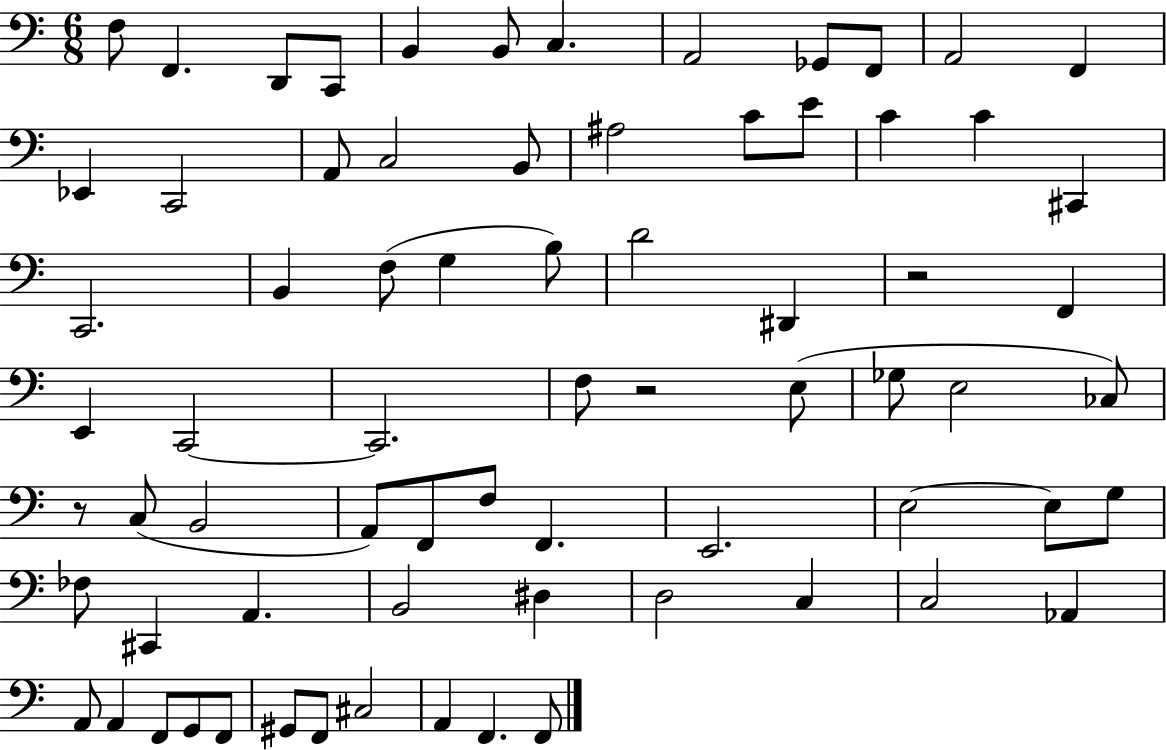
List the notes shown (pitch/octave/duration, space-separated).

F3/e F2/q. D2/e C2/e B2/q B2/e C3/q. A2/h Gb2/e F2/e A2/h F2/q Eb2/q C2/h A2/e C3/h B2/e A#3/h C4/e E4/e C4/q C4/q C#2/q C2/h. B2/q F3/e G3/q B3/e D4/h D#2/q R/h F2/q E2/q C2/h C2/h. F3/e R/h E3/e Gb3/e E3/h Cb3/e R/e C3/e B2/h A2/e F2/e F3/e F2/q. E2/h. E3/h E3/e G3/e Fb3/e C#2/q A2/q. B2/h D#3/q D3/h C3/q C3/h Ab2/q A2/e A2/q F2/e G2/e F2/e G#2/e F2/e C#3/h A2/q F2/q. F2/e